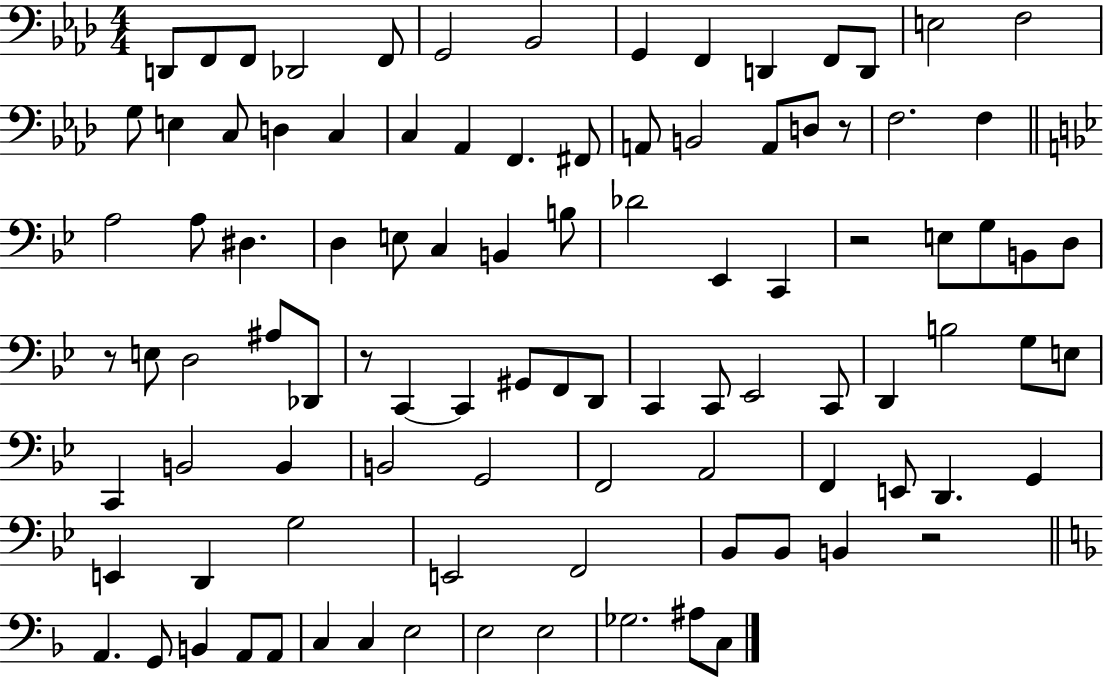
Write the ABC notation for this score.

X:1
T:
M:4/4
L:1/8
K:Ab clef=bass
=D,, F,, F,, _D,,4 F,, | G,,4 B,,4 | G,,2 F,,2 =D,,2 F,, =D,, | =E,4 F,4 |
G, =E,2 C, =D,2 C,2 | C,2 A,,2 F,,3 ^F,, | =A,, =B,,4 =A,, =D, z | F,6 F,2 ||
K:Bb clef=bass
A,4 A, ^D,3 | D,2 =E, C,2 =B,,2 =B, | _D4 E,,2 C,,2 | z4 =E, G, =B,, D, |
z =E, D,4 ^A, _D,, | z C,,2- C,,2 ^G,, F,, D,, | C,,2 C,, E,,4 C,, | D,,2 =B,4 G, =E, |
C,,2 =B,,4 =B,,2 | =B,,4 G,,4 | F,,4 A,,4 | F,,2 =E,, D,,3 G,,2 |
=E,,2 D,,2 G,4 | =E,,4 F,,4 | B,, B,, =B,,2 z4 ||
K:F clef=bass
A,,3 G,, =B,,2 A,, A,, | C,2 C,2 E,4 | E,4 E,4 | _G,6 ^A, C, |]